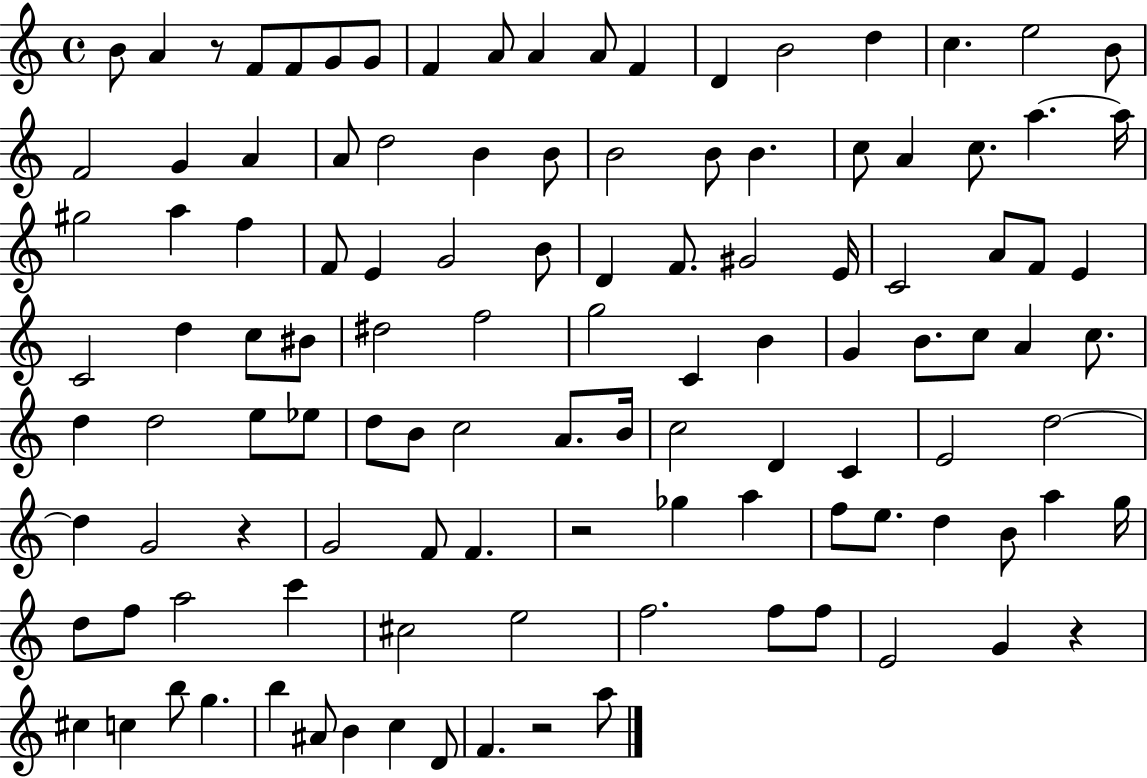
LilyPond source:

{
  \clef treble
  \time 4/4
  \defaultTimeSignature
  \key c \major
  b'8 a'4 r8 f'8 f'8 g'8 g'8 | f'4 a'8 a'4 a'8 f'4 | d'4 b'2 d''4 | c''4. e''2 b'8 | \break f'2 g'4 a'4 | a'8 d''2 b'4 b'8 | b'2 b'8 b'4. | c''8 a'4 c''8. a''4.~ a''16 | \break gis''2 a''4 f''4 | f'8 e'4 g'2 b'8 | d'4 f'8. gis'2 e'16 | c'2 a'8 f'8 e'4 | \break c'2 d''4 c''8 bis'8 | dis''2 f''2 | g''2 c'4 b'4 | g'4 b'8. c''8 a'4 c''8. | \break d''4 d''2 e''8 ees''8 | d''8 b'8 c''2 a'8. b'16 | c''2 d'4 c'4 | e'2 d''2~ | \break d''4 g'2 r4 | g'2 f'8 f'4. | r2 ges''4 a''4 | f''8 e''8. d''4 b'8 a''4 g''16 | \break d''8 f''8 a''2 c'''4 | cis''2 e''2 | f''2. f''8 f''8 | e'2 g'4 r4 | \break cis''4 c''4 b''8 g''4. | b''4 ais'8 b'4 c''4 d'8 | f'4. r2 a''8 | \bar "|."
}